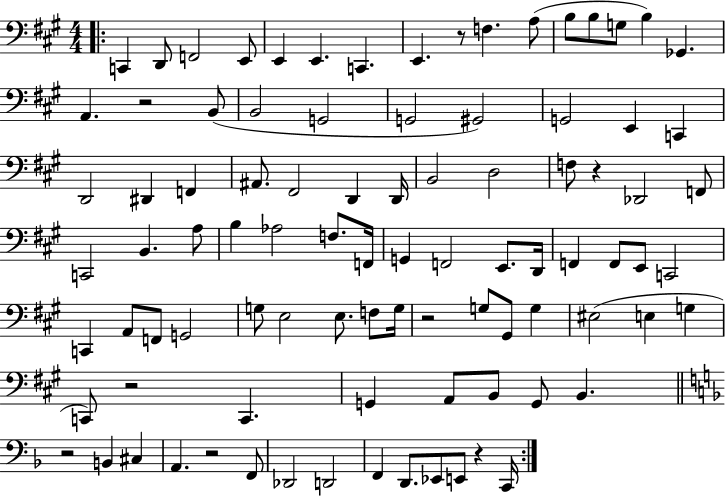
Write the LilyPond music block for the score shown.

{
  \clef bass
  \numericTimeSignature
  \time 4/4
  \key a \major
  \repeat volta 2 { \bar ".|:" c,4 d,8 f,2 e,8 | e,4 e,4. c,4. | e,4. r8 f4. a8( | b8 b8 g8 b4) ges,4. | \break a,4. r2 b,8( | b,2 g,2 | g,2 gis,2) | g,2 e,4 c,4 | \break d,2 dis,4 f,4 | ais,8. fis,2 d,4 d,16 | b,2 d2 | f8 r4 des,2 f,8 | \break c,2 b,4. a8 | b4 aes2 f8. f,16 | g,4 f,2 e,8. d,16 | f,4 f,8 e,8 c,2 | \break c,4 a,8 f,8 g,2 | g8 e2 e8. f8 g16 | r2 g8 gis,8 g4 | eis2( e4 g4 | \break c,8) r2 c,4. | g,4 a,8 b,8 g,8 b,4. | \bar "||" \break \key f \major r2 b,4 cis4 | a,4. r2 f,8 | des,2 d,2 | f,4 d,8. ees,8 e,8 r4 c,16 | \break }
}